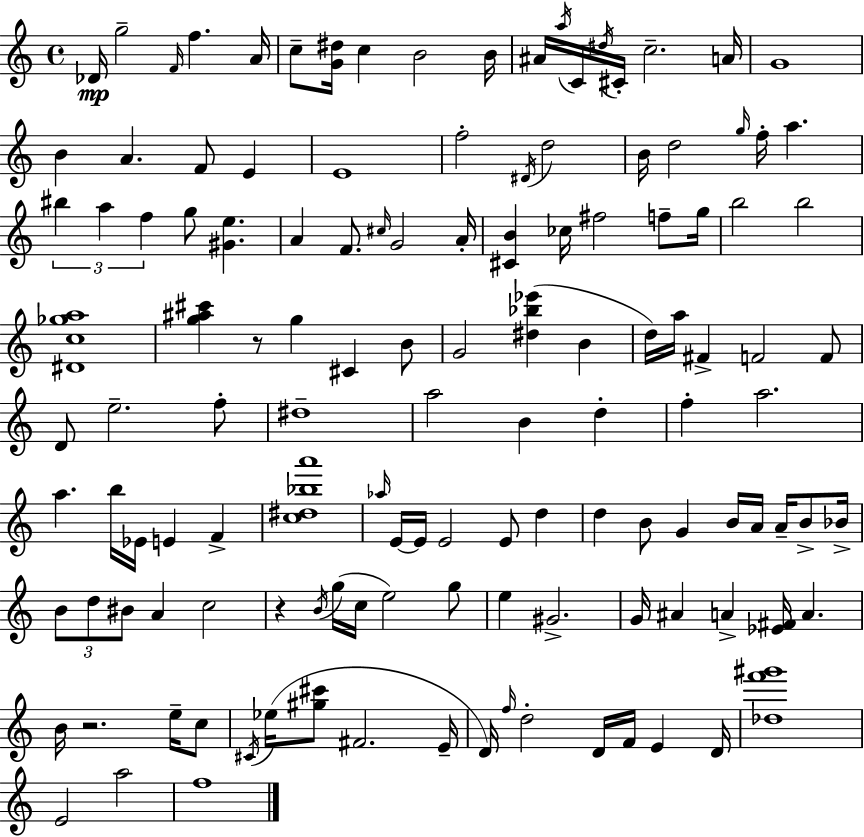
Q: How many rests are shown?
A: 3